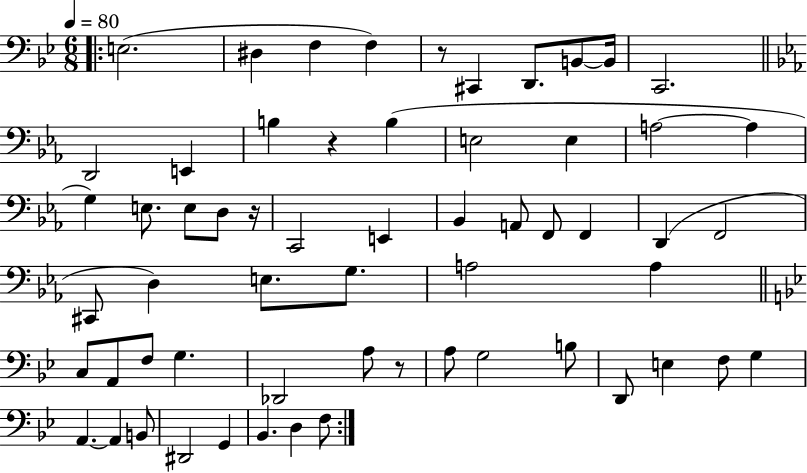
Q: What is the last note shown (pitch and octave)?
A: F3